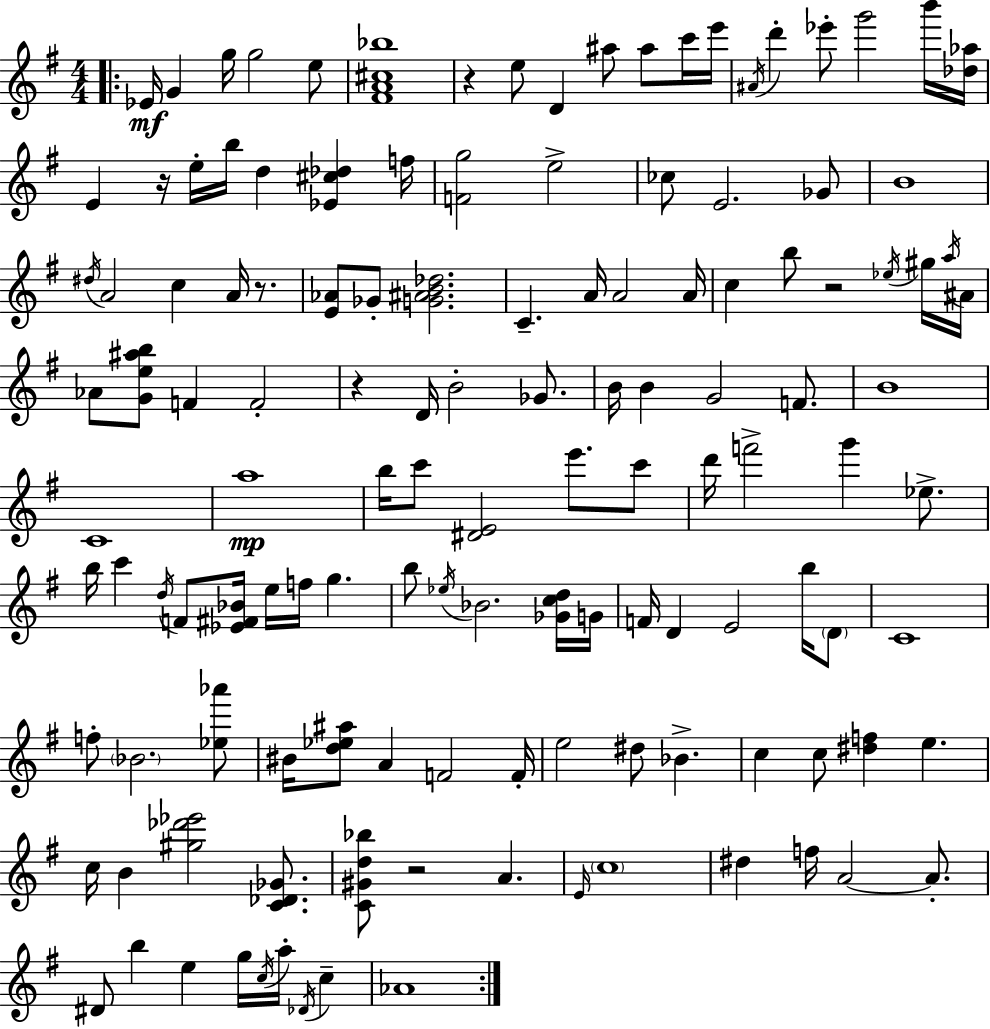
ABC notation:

X:1
T:
M:4/4
L:1/8
K:G
|: !mf!_E/2 G2 g/2 g4 =e | [FA^c_b]8 | z2 e D2 ^a ^a c'/2 e'/2 | {/^A/2} .d'2 ._e' g'4 b'/2 [_d_a]/2 |
E2 z/2 .e/2 b/2 d2 [_E^c_d]2 =f/2 | [=Fg]4 !accent!e4 | _c E6 _G | B8 |
{/^d/2} A4 c2 A/2 z3/2 | [E_A] ._G [=G^AB_d]6 | !tenuto!C3 A/2 A4 A/2 | c2 b z4 {/_e/2} ^g/2 {/a/2} ^A/2 |
_A [Ge^ab] =F2 .=F4 | z2 D/2 .B4 _G3/2 | B/2 B2 G4 =F3/2 | B8 |
C8 | !mp!a8 | b/2 c' [^DE]4 e'3/2 c' | d'/2 !accent!=f'4 g'2 !accent!_e3/2 |
b/2 c'2 {/d/2} =F [_E^F_B]/2 =e/2 =f/2 g3 | b {/_e/2} _B6 [_Gcd]/2 =G/2 | =F/2 D2 E4 b/2 D | C8 |
.=f _B6 [_e_a'] | ^B/2 [d_e^a] =A2 =F4 .=F/2 | e4 ^d !accent!_B3 | c2 c [^d=f]2 e3 |
c/2 B2 [^g_d'_e']4 [C_D_G]3/2 | [C^Gd_b] z4 A3 | {E/2} c8 | ^d2 =f/2 A4- .A3/2 |
^D b2 e2 g/2 {/c/2} .a/2 {/_D/2} !tenuto!c2 | _A8 :|